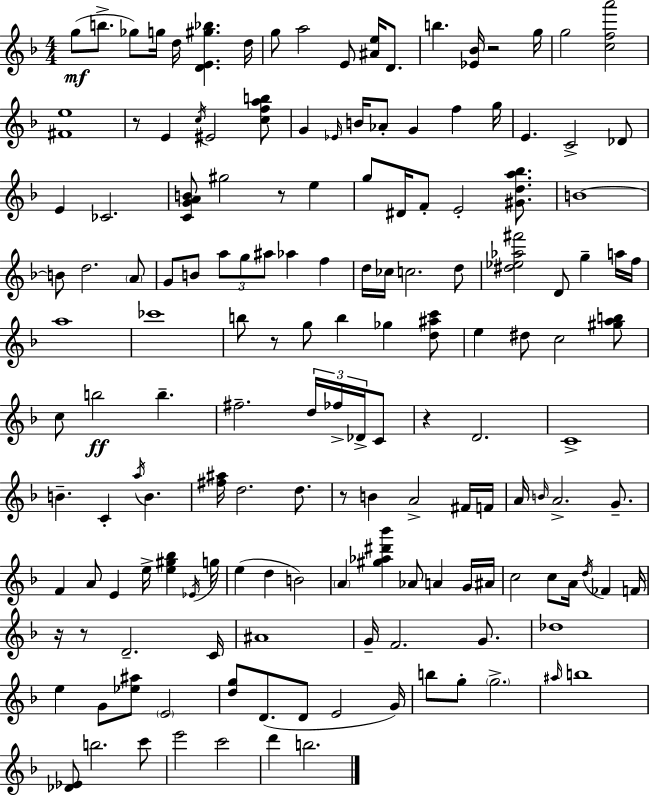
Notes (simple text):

G5/e B5/e. Gb5/e G5/s D5/s [D4,E4,G#5,Bb5]/q. D5/s G5/e A5/h E4/e [A#4,E5]/s D4/e. B5/q. [Eb4,Bb4]/s R/h G5/s G5/h [C5,F5,A6]/h [F#4,E5]/w R/e E4/q {C5/s} E#4/h [C5,F5,A5,B5]/e G4/q {Eb4/s} B4/s Ab4/e G4/q F5/q G5/s E4/q. C4/h Db4/e E4/q Cb4/h. [C4,G4,A4,B4]/e G#5/h R/e E5/q G5/e D#4/s F4/e E4/h [G#4,D5,A5,Bb5]/e. B4/w B4/e D5/h. A4/e G4/e B4/e 3(A5/e G5/e A#5/e) Ab5/q F5/q D5/s Cb5/s C5/h. D5/e [D#5,Eb5,Ab5,F#6]/h D4/e G5/q A5/s F5/s A5/w Cb6/w B5/e R/e G5/e B5/q Gb5/q [D5,A#5,C6]/e E5/q D#5/e C5/h [G#5,A5,B5]/e C5/e B5/h B5/q. F#5/h. 3(D5/s Fb5/s Db4/s) C4/e R/q D4/h. C4/w B4/q. C4/q {A5/s} B4/q. [F#5,A#5]/s D5/h. D5/e. R/e B4/q A4/h F#4/s F4/s A4/s {B4/s} A4/h. G4/e. F4/q A4/e E4/q E5/s [E5,G#5,Bb5]/q {Eb4/s} G5/s E5/q D5/q B4/h A4/q [G#5,Ab5,D#6,Bb6]/q Ab4/e A4/q G4/s A#4/s C5/h C5/e A4/s {D5/s} Fb4/q F4/s R/s R/e D4/h. C4/s A#4/w G4/s F4/h. G4/e. Db5/w E5/q G4/e [Eb5,A#5]/e E4/h [D5,G5]/e D4/e. D4/e E4/h G4/s B5/e G5/e G5/h. {A#5/s} B5/w [Db4,Eb4]/e B5/h. C6/e E6/h C6/h D6/q B5/h.